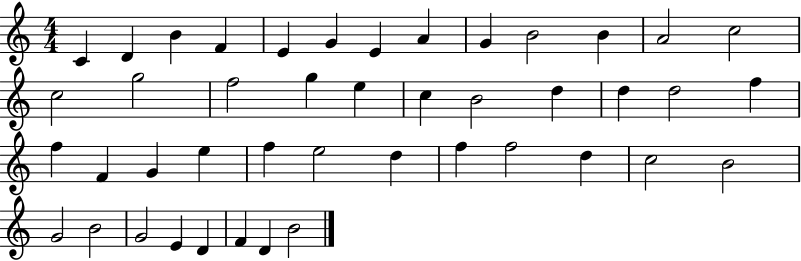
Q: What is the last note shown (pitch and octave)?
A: B4